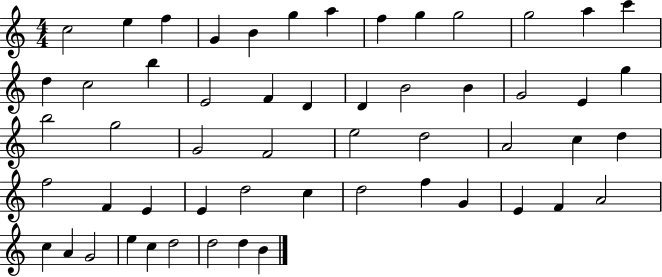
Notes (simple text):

C5/h E5/q F5/q G4/q B4/q G5/q A5/q F5/q G5/q G5/h G5/h A5/q C6/q D5/q C5/h B5/q E4/h F4/q D4/q D4/q B4/h B4/q G4/h E4/q G5/q B5/h G5/h G4/h F4/h E5/h D5/h A4/h C5/q D5/q F5/h F4/q E4/q E4/q D5/h C5/q D5/h F5/q G4/q E4/q F4/q A4/h C5/q A4/q G4/h E5/q C5/q D5/h D5/h D5/q B4/q